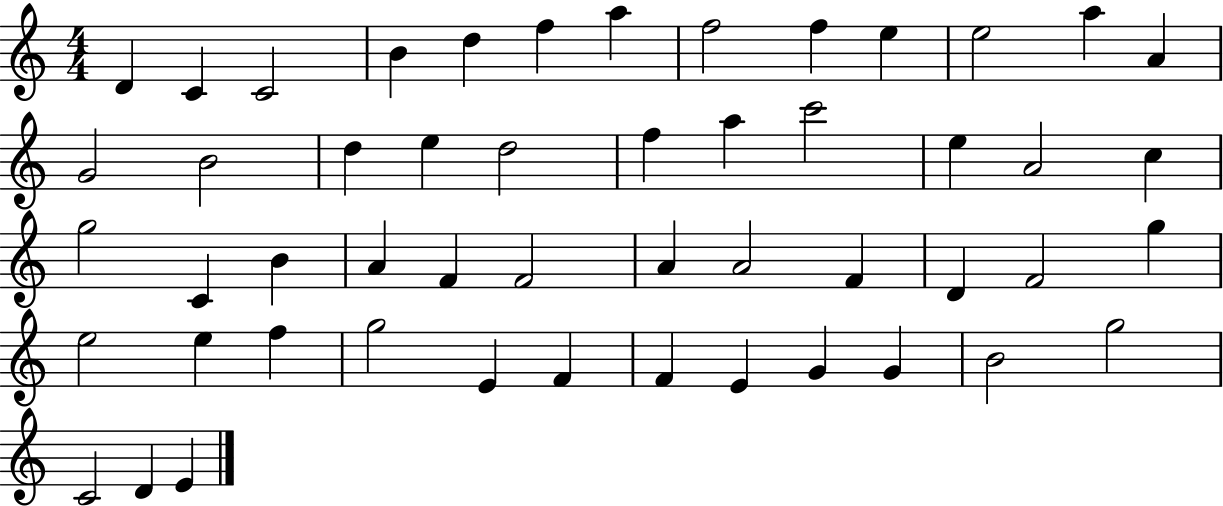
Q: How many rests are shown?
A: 0